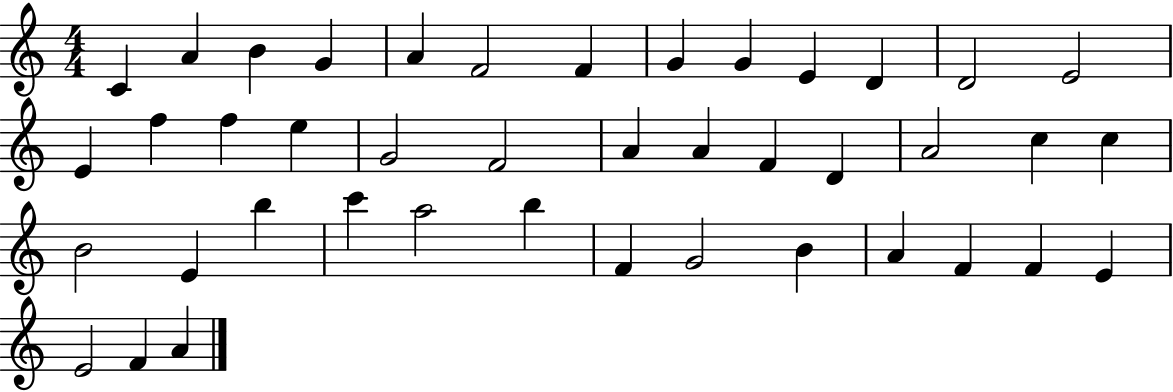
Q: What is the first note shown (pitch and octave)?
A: C4